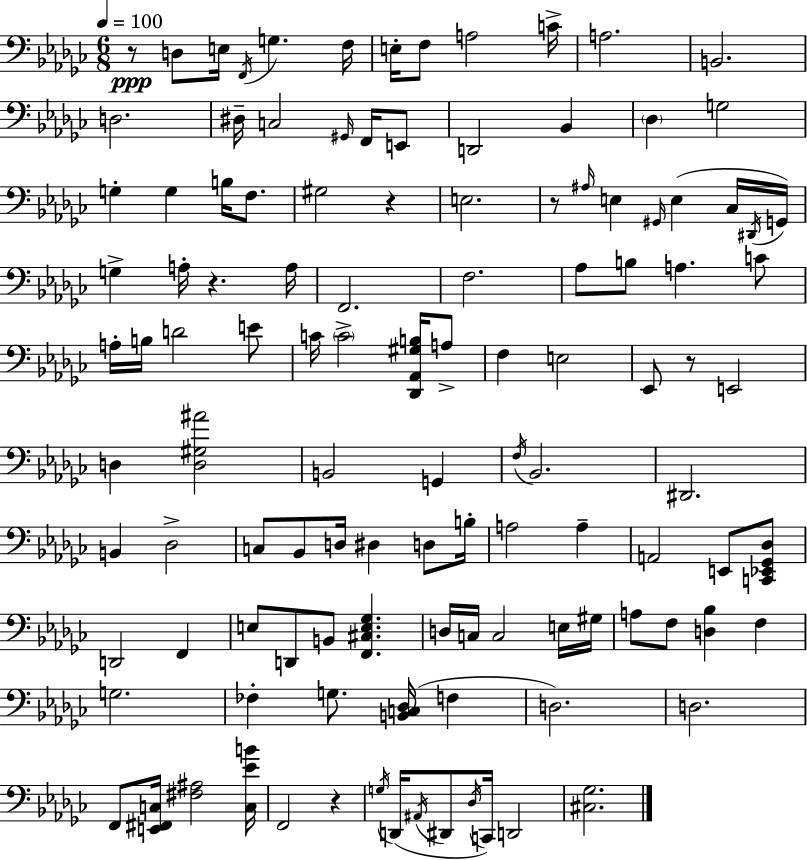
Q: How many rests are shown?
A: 6